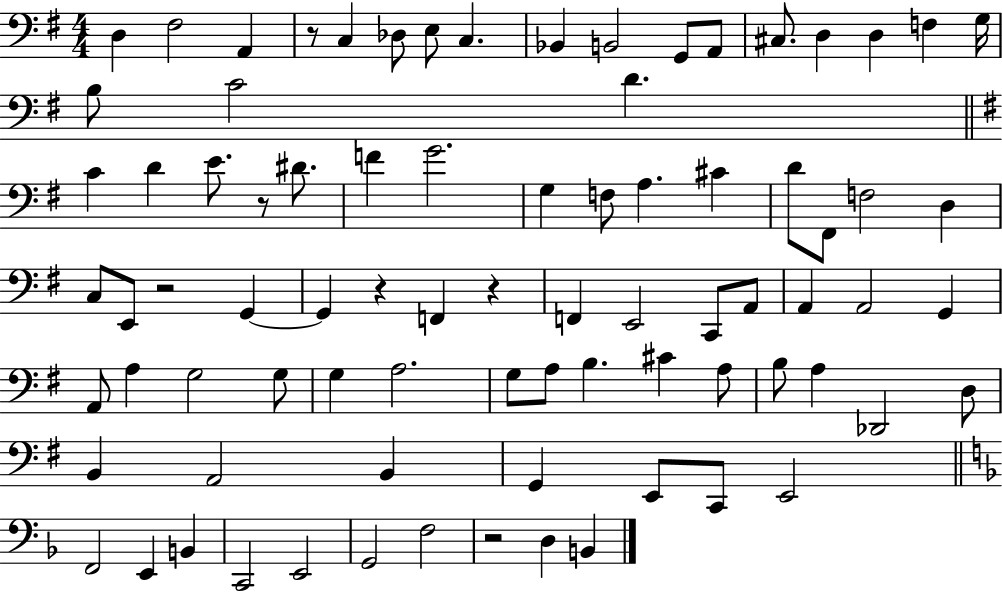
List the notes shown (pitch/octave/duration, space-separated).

D3/q F#3/h A2/q R/e C3/q Db3/e E3/e C3/q. Bb2/q B2/h G2/e A2/e C#3/e. D3/q D3/q F3/q G3/s B3/e C4/h D4/q. C4/q D4/q E4/e. R/e D#4/e. F4/q G4/h. G3/q F3/e A3/q. C#4/q D4/e F#2/e F3/h D3/q C3/e E2/e R/h G2/q G2/q R/q F2/q R/q F2/q E2/h C2/e A2/e A2/q A2/h G2/q A2/e A3/q G3/h G3/e G3/q A3/h. G3/e A3/e B3/q. C#4/q A3/e B3/e A3/q Db2/h D3/e B2/q A2/h B2/q G2/q E2/e C2/e E2/h F2/h E2/q B2/q C2/h E2/h G2/h F3/h R/h D3/q B2/q